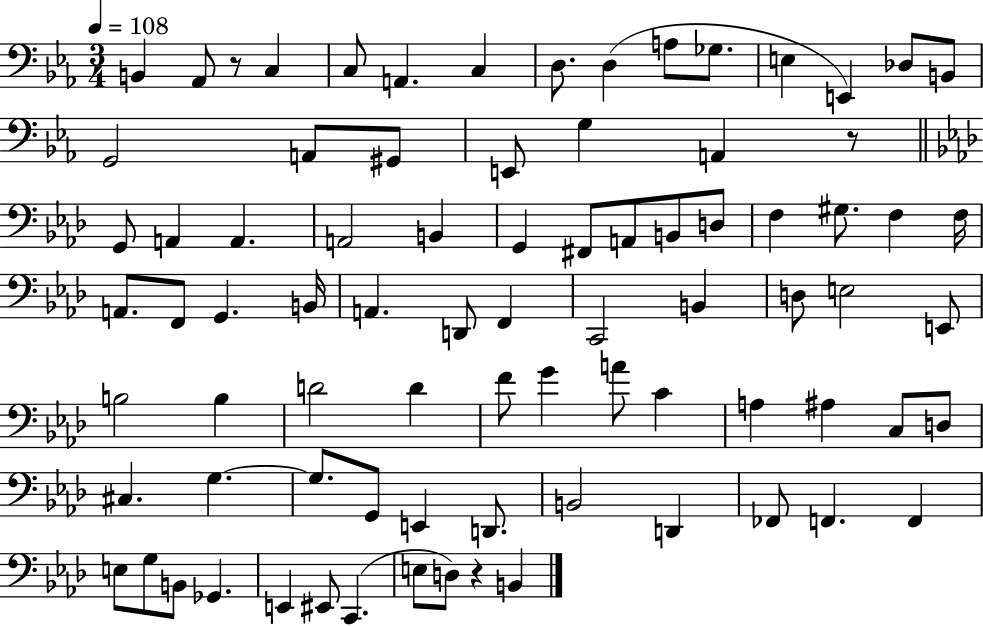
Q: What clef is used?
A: bass